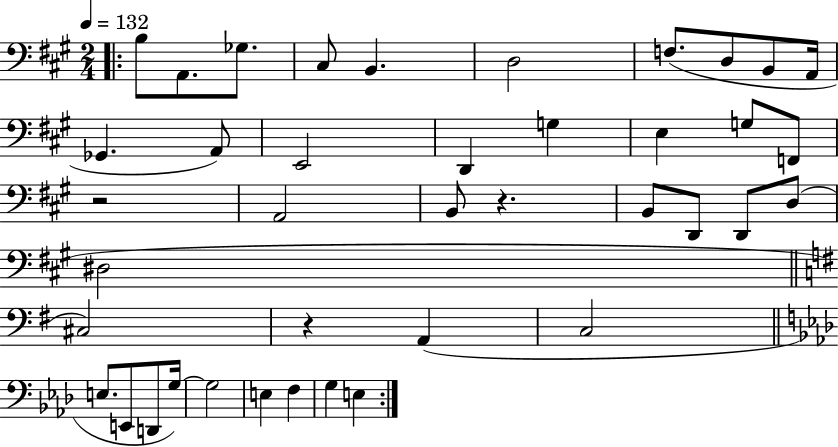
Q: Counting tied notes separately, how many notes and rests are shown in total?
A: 40